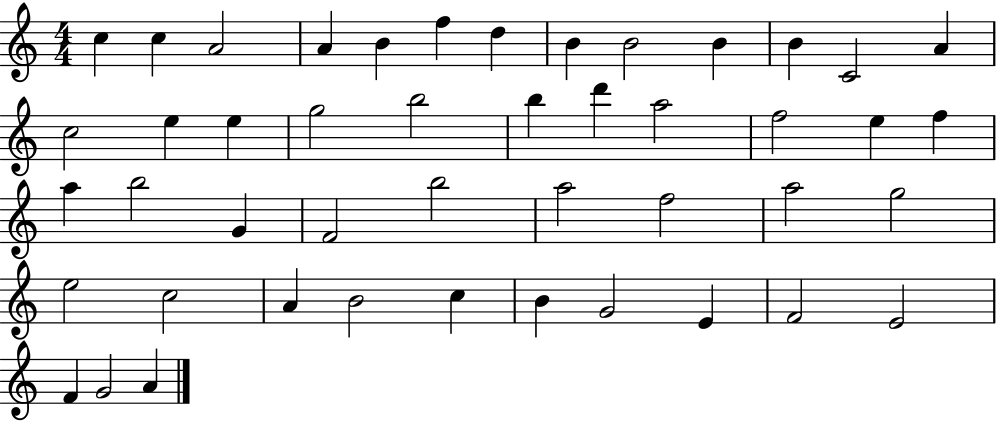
X:1
T:
M:4/4
L:1/8
K:C
c2 c2 A4 | A2 B2 f2 d2 | B2 B4 B2 | B2 C4 A2 |
c4 e2 e2 | g4 b4 | b2 d'2 a4 | f4 e2 f2 |
a2 b4 G2 | F4 b4 | a4 f4 | a4 g4 |
e4 c4 | A2 B4 c2 | B2 G4 E2 | F4 E4 |
F2 G4 A2 |]